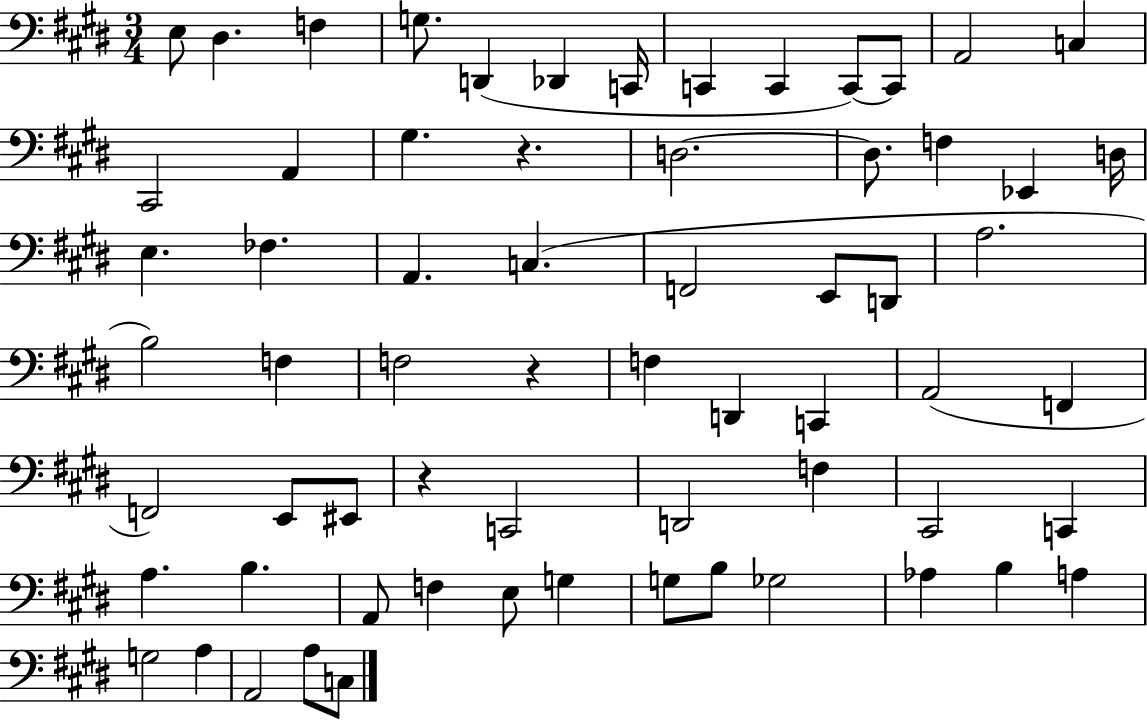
{
  \clef bass
  \numericTimeSignature
  \time 3/4
  \key e \major
  e8 dis4. f4 | g8. d,4( des,4 c,16 | c,4 c,4 c,8~) c,8 | a,2 c4 | \break cis,2 a,4 | gis4. r4. | d2.~ | d8. f4 ees,4 d16 | \break e4. fes4. | a,4. c4.( | f,2 e,8 d,8 | a2. | \break b2) f4 | f2 r4 | f4 d,4 c,4 | a,2( f,4 | \break f,2) e,8 eis,8 | r4 c,2 | d,2 f4 | cis,2 c,4 | \break a4. b4. | a,8 f4 e8 g4 | g8 b8 ges2 | aes4 b4 a4 | \break g2 a4 | a,2 a8 c8 | \bar "|."
}